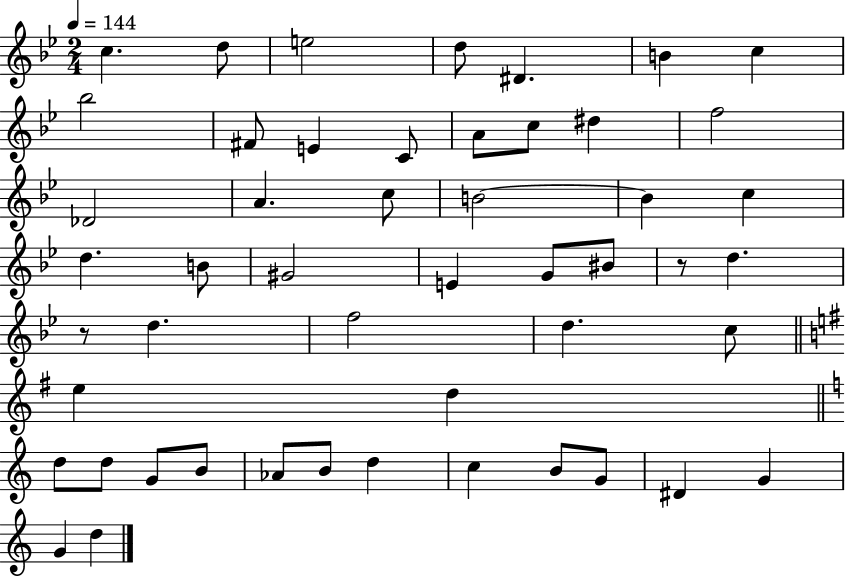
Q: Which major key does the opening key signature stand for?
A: Bb major